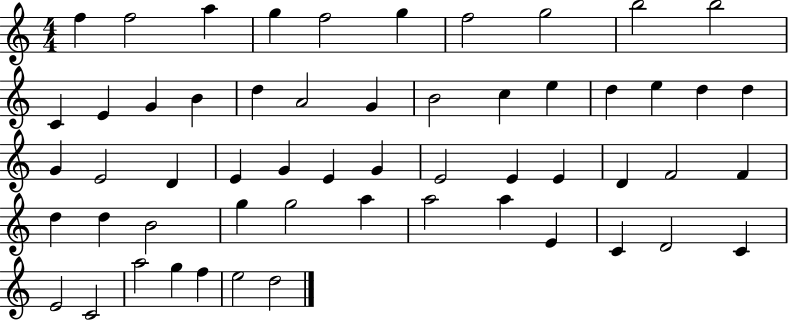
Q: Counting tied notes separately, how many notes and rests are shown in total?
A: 56